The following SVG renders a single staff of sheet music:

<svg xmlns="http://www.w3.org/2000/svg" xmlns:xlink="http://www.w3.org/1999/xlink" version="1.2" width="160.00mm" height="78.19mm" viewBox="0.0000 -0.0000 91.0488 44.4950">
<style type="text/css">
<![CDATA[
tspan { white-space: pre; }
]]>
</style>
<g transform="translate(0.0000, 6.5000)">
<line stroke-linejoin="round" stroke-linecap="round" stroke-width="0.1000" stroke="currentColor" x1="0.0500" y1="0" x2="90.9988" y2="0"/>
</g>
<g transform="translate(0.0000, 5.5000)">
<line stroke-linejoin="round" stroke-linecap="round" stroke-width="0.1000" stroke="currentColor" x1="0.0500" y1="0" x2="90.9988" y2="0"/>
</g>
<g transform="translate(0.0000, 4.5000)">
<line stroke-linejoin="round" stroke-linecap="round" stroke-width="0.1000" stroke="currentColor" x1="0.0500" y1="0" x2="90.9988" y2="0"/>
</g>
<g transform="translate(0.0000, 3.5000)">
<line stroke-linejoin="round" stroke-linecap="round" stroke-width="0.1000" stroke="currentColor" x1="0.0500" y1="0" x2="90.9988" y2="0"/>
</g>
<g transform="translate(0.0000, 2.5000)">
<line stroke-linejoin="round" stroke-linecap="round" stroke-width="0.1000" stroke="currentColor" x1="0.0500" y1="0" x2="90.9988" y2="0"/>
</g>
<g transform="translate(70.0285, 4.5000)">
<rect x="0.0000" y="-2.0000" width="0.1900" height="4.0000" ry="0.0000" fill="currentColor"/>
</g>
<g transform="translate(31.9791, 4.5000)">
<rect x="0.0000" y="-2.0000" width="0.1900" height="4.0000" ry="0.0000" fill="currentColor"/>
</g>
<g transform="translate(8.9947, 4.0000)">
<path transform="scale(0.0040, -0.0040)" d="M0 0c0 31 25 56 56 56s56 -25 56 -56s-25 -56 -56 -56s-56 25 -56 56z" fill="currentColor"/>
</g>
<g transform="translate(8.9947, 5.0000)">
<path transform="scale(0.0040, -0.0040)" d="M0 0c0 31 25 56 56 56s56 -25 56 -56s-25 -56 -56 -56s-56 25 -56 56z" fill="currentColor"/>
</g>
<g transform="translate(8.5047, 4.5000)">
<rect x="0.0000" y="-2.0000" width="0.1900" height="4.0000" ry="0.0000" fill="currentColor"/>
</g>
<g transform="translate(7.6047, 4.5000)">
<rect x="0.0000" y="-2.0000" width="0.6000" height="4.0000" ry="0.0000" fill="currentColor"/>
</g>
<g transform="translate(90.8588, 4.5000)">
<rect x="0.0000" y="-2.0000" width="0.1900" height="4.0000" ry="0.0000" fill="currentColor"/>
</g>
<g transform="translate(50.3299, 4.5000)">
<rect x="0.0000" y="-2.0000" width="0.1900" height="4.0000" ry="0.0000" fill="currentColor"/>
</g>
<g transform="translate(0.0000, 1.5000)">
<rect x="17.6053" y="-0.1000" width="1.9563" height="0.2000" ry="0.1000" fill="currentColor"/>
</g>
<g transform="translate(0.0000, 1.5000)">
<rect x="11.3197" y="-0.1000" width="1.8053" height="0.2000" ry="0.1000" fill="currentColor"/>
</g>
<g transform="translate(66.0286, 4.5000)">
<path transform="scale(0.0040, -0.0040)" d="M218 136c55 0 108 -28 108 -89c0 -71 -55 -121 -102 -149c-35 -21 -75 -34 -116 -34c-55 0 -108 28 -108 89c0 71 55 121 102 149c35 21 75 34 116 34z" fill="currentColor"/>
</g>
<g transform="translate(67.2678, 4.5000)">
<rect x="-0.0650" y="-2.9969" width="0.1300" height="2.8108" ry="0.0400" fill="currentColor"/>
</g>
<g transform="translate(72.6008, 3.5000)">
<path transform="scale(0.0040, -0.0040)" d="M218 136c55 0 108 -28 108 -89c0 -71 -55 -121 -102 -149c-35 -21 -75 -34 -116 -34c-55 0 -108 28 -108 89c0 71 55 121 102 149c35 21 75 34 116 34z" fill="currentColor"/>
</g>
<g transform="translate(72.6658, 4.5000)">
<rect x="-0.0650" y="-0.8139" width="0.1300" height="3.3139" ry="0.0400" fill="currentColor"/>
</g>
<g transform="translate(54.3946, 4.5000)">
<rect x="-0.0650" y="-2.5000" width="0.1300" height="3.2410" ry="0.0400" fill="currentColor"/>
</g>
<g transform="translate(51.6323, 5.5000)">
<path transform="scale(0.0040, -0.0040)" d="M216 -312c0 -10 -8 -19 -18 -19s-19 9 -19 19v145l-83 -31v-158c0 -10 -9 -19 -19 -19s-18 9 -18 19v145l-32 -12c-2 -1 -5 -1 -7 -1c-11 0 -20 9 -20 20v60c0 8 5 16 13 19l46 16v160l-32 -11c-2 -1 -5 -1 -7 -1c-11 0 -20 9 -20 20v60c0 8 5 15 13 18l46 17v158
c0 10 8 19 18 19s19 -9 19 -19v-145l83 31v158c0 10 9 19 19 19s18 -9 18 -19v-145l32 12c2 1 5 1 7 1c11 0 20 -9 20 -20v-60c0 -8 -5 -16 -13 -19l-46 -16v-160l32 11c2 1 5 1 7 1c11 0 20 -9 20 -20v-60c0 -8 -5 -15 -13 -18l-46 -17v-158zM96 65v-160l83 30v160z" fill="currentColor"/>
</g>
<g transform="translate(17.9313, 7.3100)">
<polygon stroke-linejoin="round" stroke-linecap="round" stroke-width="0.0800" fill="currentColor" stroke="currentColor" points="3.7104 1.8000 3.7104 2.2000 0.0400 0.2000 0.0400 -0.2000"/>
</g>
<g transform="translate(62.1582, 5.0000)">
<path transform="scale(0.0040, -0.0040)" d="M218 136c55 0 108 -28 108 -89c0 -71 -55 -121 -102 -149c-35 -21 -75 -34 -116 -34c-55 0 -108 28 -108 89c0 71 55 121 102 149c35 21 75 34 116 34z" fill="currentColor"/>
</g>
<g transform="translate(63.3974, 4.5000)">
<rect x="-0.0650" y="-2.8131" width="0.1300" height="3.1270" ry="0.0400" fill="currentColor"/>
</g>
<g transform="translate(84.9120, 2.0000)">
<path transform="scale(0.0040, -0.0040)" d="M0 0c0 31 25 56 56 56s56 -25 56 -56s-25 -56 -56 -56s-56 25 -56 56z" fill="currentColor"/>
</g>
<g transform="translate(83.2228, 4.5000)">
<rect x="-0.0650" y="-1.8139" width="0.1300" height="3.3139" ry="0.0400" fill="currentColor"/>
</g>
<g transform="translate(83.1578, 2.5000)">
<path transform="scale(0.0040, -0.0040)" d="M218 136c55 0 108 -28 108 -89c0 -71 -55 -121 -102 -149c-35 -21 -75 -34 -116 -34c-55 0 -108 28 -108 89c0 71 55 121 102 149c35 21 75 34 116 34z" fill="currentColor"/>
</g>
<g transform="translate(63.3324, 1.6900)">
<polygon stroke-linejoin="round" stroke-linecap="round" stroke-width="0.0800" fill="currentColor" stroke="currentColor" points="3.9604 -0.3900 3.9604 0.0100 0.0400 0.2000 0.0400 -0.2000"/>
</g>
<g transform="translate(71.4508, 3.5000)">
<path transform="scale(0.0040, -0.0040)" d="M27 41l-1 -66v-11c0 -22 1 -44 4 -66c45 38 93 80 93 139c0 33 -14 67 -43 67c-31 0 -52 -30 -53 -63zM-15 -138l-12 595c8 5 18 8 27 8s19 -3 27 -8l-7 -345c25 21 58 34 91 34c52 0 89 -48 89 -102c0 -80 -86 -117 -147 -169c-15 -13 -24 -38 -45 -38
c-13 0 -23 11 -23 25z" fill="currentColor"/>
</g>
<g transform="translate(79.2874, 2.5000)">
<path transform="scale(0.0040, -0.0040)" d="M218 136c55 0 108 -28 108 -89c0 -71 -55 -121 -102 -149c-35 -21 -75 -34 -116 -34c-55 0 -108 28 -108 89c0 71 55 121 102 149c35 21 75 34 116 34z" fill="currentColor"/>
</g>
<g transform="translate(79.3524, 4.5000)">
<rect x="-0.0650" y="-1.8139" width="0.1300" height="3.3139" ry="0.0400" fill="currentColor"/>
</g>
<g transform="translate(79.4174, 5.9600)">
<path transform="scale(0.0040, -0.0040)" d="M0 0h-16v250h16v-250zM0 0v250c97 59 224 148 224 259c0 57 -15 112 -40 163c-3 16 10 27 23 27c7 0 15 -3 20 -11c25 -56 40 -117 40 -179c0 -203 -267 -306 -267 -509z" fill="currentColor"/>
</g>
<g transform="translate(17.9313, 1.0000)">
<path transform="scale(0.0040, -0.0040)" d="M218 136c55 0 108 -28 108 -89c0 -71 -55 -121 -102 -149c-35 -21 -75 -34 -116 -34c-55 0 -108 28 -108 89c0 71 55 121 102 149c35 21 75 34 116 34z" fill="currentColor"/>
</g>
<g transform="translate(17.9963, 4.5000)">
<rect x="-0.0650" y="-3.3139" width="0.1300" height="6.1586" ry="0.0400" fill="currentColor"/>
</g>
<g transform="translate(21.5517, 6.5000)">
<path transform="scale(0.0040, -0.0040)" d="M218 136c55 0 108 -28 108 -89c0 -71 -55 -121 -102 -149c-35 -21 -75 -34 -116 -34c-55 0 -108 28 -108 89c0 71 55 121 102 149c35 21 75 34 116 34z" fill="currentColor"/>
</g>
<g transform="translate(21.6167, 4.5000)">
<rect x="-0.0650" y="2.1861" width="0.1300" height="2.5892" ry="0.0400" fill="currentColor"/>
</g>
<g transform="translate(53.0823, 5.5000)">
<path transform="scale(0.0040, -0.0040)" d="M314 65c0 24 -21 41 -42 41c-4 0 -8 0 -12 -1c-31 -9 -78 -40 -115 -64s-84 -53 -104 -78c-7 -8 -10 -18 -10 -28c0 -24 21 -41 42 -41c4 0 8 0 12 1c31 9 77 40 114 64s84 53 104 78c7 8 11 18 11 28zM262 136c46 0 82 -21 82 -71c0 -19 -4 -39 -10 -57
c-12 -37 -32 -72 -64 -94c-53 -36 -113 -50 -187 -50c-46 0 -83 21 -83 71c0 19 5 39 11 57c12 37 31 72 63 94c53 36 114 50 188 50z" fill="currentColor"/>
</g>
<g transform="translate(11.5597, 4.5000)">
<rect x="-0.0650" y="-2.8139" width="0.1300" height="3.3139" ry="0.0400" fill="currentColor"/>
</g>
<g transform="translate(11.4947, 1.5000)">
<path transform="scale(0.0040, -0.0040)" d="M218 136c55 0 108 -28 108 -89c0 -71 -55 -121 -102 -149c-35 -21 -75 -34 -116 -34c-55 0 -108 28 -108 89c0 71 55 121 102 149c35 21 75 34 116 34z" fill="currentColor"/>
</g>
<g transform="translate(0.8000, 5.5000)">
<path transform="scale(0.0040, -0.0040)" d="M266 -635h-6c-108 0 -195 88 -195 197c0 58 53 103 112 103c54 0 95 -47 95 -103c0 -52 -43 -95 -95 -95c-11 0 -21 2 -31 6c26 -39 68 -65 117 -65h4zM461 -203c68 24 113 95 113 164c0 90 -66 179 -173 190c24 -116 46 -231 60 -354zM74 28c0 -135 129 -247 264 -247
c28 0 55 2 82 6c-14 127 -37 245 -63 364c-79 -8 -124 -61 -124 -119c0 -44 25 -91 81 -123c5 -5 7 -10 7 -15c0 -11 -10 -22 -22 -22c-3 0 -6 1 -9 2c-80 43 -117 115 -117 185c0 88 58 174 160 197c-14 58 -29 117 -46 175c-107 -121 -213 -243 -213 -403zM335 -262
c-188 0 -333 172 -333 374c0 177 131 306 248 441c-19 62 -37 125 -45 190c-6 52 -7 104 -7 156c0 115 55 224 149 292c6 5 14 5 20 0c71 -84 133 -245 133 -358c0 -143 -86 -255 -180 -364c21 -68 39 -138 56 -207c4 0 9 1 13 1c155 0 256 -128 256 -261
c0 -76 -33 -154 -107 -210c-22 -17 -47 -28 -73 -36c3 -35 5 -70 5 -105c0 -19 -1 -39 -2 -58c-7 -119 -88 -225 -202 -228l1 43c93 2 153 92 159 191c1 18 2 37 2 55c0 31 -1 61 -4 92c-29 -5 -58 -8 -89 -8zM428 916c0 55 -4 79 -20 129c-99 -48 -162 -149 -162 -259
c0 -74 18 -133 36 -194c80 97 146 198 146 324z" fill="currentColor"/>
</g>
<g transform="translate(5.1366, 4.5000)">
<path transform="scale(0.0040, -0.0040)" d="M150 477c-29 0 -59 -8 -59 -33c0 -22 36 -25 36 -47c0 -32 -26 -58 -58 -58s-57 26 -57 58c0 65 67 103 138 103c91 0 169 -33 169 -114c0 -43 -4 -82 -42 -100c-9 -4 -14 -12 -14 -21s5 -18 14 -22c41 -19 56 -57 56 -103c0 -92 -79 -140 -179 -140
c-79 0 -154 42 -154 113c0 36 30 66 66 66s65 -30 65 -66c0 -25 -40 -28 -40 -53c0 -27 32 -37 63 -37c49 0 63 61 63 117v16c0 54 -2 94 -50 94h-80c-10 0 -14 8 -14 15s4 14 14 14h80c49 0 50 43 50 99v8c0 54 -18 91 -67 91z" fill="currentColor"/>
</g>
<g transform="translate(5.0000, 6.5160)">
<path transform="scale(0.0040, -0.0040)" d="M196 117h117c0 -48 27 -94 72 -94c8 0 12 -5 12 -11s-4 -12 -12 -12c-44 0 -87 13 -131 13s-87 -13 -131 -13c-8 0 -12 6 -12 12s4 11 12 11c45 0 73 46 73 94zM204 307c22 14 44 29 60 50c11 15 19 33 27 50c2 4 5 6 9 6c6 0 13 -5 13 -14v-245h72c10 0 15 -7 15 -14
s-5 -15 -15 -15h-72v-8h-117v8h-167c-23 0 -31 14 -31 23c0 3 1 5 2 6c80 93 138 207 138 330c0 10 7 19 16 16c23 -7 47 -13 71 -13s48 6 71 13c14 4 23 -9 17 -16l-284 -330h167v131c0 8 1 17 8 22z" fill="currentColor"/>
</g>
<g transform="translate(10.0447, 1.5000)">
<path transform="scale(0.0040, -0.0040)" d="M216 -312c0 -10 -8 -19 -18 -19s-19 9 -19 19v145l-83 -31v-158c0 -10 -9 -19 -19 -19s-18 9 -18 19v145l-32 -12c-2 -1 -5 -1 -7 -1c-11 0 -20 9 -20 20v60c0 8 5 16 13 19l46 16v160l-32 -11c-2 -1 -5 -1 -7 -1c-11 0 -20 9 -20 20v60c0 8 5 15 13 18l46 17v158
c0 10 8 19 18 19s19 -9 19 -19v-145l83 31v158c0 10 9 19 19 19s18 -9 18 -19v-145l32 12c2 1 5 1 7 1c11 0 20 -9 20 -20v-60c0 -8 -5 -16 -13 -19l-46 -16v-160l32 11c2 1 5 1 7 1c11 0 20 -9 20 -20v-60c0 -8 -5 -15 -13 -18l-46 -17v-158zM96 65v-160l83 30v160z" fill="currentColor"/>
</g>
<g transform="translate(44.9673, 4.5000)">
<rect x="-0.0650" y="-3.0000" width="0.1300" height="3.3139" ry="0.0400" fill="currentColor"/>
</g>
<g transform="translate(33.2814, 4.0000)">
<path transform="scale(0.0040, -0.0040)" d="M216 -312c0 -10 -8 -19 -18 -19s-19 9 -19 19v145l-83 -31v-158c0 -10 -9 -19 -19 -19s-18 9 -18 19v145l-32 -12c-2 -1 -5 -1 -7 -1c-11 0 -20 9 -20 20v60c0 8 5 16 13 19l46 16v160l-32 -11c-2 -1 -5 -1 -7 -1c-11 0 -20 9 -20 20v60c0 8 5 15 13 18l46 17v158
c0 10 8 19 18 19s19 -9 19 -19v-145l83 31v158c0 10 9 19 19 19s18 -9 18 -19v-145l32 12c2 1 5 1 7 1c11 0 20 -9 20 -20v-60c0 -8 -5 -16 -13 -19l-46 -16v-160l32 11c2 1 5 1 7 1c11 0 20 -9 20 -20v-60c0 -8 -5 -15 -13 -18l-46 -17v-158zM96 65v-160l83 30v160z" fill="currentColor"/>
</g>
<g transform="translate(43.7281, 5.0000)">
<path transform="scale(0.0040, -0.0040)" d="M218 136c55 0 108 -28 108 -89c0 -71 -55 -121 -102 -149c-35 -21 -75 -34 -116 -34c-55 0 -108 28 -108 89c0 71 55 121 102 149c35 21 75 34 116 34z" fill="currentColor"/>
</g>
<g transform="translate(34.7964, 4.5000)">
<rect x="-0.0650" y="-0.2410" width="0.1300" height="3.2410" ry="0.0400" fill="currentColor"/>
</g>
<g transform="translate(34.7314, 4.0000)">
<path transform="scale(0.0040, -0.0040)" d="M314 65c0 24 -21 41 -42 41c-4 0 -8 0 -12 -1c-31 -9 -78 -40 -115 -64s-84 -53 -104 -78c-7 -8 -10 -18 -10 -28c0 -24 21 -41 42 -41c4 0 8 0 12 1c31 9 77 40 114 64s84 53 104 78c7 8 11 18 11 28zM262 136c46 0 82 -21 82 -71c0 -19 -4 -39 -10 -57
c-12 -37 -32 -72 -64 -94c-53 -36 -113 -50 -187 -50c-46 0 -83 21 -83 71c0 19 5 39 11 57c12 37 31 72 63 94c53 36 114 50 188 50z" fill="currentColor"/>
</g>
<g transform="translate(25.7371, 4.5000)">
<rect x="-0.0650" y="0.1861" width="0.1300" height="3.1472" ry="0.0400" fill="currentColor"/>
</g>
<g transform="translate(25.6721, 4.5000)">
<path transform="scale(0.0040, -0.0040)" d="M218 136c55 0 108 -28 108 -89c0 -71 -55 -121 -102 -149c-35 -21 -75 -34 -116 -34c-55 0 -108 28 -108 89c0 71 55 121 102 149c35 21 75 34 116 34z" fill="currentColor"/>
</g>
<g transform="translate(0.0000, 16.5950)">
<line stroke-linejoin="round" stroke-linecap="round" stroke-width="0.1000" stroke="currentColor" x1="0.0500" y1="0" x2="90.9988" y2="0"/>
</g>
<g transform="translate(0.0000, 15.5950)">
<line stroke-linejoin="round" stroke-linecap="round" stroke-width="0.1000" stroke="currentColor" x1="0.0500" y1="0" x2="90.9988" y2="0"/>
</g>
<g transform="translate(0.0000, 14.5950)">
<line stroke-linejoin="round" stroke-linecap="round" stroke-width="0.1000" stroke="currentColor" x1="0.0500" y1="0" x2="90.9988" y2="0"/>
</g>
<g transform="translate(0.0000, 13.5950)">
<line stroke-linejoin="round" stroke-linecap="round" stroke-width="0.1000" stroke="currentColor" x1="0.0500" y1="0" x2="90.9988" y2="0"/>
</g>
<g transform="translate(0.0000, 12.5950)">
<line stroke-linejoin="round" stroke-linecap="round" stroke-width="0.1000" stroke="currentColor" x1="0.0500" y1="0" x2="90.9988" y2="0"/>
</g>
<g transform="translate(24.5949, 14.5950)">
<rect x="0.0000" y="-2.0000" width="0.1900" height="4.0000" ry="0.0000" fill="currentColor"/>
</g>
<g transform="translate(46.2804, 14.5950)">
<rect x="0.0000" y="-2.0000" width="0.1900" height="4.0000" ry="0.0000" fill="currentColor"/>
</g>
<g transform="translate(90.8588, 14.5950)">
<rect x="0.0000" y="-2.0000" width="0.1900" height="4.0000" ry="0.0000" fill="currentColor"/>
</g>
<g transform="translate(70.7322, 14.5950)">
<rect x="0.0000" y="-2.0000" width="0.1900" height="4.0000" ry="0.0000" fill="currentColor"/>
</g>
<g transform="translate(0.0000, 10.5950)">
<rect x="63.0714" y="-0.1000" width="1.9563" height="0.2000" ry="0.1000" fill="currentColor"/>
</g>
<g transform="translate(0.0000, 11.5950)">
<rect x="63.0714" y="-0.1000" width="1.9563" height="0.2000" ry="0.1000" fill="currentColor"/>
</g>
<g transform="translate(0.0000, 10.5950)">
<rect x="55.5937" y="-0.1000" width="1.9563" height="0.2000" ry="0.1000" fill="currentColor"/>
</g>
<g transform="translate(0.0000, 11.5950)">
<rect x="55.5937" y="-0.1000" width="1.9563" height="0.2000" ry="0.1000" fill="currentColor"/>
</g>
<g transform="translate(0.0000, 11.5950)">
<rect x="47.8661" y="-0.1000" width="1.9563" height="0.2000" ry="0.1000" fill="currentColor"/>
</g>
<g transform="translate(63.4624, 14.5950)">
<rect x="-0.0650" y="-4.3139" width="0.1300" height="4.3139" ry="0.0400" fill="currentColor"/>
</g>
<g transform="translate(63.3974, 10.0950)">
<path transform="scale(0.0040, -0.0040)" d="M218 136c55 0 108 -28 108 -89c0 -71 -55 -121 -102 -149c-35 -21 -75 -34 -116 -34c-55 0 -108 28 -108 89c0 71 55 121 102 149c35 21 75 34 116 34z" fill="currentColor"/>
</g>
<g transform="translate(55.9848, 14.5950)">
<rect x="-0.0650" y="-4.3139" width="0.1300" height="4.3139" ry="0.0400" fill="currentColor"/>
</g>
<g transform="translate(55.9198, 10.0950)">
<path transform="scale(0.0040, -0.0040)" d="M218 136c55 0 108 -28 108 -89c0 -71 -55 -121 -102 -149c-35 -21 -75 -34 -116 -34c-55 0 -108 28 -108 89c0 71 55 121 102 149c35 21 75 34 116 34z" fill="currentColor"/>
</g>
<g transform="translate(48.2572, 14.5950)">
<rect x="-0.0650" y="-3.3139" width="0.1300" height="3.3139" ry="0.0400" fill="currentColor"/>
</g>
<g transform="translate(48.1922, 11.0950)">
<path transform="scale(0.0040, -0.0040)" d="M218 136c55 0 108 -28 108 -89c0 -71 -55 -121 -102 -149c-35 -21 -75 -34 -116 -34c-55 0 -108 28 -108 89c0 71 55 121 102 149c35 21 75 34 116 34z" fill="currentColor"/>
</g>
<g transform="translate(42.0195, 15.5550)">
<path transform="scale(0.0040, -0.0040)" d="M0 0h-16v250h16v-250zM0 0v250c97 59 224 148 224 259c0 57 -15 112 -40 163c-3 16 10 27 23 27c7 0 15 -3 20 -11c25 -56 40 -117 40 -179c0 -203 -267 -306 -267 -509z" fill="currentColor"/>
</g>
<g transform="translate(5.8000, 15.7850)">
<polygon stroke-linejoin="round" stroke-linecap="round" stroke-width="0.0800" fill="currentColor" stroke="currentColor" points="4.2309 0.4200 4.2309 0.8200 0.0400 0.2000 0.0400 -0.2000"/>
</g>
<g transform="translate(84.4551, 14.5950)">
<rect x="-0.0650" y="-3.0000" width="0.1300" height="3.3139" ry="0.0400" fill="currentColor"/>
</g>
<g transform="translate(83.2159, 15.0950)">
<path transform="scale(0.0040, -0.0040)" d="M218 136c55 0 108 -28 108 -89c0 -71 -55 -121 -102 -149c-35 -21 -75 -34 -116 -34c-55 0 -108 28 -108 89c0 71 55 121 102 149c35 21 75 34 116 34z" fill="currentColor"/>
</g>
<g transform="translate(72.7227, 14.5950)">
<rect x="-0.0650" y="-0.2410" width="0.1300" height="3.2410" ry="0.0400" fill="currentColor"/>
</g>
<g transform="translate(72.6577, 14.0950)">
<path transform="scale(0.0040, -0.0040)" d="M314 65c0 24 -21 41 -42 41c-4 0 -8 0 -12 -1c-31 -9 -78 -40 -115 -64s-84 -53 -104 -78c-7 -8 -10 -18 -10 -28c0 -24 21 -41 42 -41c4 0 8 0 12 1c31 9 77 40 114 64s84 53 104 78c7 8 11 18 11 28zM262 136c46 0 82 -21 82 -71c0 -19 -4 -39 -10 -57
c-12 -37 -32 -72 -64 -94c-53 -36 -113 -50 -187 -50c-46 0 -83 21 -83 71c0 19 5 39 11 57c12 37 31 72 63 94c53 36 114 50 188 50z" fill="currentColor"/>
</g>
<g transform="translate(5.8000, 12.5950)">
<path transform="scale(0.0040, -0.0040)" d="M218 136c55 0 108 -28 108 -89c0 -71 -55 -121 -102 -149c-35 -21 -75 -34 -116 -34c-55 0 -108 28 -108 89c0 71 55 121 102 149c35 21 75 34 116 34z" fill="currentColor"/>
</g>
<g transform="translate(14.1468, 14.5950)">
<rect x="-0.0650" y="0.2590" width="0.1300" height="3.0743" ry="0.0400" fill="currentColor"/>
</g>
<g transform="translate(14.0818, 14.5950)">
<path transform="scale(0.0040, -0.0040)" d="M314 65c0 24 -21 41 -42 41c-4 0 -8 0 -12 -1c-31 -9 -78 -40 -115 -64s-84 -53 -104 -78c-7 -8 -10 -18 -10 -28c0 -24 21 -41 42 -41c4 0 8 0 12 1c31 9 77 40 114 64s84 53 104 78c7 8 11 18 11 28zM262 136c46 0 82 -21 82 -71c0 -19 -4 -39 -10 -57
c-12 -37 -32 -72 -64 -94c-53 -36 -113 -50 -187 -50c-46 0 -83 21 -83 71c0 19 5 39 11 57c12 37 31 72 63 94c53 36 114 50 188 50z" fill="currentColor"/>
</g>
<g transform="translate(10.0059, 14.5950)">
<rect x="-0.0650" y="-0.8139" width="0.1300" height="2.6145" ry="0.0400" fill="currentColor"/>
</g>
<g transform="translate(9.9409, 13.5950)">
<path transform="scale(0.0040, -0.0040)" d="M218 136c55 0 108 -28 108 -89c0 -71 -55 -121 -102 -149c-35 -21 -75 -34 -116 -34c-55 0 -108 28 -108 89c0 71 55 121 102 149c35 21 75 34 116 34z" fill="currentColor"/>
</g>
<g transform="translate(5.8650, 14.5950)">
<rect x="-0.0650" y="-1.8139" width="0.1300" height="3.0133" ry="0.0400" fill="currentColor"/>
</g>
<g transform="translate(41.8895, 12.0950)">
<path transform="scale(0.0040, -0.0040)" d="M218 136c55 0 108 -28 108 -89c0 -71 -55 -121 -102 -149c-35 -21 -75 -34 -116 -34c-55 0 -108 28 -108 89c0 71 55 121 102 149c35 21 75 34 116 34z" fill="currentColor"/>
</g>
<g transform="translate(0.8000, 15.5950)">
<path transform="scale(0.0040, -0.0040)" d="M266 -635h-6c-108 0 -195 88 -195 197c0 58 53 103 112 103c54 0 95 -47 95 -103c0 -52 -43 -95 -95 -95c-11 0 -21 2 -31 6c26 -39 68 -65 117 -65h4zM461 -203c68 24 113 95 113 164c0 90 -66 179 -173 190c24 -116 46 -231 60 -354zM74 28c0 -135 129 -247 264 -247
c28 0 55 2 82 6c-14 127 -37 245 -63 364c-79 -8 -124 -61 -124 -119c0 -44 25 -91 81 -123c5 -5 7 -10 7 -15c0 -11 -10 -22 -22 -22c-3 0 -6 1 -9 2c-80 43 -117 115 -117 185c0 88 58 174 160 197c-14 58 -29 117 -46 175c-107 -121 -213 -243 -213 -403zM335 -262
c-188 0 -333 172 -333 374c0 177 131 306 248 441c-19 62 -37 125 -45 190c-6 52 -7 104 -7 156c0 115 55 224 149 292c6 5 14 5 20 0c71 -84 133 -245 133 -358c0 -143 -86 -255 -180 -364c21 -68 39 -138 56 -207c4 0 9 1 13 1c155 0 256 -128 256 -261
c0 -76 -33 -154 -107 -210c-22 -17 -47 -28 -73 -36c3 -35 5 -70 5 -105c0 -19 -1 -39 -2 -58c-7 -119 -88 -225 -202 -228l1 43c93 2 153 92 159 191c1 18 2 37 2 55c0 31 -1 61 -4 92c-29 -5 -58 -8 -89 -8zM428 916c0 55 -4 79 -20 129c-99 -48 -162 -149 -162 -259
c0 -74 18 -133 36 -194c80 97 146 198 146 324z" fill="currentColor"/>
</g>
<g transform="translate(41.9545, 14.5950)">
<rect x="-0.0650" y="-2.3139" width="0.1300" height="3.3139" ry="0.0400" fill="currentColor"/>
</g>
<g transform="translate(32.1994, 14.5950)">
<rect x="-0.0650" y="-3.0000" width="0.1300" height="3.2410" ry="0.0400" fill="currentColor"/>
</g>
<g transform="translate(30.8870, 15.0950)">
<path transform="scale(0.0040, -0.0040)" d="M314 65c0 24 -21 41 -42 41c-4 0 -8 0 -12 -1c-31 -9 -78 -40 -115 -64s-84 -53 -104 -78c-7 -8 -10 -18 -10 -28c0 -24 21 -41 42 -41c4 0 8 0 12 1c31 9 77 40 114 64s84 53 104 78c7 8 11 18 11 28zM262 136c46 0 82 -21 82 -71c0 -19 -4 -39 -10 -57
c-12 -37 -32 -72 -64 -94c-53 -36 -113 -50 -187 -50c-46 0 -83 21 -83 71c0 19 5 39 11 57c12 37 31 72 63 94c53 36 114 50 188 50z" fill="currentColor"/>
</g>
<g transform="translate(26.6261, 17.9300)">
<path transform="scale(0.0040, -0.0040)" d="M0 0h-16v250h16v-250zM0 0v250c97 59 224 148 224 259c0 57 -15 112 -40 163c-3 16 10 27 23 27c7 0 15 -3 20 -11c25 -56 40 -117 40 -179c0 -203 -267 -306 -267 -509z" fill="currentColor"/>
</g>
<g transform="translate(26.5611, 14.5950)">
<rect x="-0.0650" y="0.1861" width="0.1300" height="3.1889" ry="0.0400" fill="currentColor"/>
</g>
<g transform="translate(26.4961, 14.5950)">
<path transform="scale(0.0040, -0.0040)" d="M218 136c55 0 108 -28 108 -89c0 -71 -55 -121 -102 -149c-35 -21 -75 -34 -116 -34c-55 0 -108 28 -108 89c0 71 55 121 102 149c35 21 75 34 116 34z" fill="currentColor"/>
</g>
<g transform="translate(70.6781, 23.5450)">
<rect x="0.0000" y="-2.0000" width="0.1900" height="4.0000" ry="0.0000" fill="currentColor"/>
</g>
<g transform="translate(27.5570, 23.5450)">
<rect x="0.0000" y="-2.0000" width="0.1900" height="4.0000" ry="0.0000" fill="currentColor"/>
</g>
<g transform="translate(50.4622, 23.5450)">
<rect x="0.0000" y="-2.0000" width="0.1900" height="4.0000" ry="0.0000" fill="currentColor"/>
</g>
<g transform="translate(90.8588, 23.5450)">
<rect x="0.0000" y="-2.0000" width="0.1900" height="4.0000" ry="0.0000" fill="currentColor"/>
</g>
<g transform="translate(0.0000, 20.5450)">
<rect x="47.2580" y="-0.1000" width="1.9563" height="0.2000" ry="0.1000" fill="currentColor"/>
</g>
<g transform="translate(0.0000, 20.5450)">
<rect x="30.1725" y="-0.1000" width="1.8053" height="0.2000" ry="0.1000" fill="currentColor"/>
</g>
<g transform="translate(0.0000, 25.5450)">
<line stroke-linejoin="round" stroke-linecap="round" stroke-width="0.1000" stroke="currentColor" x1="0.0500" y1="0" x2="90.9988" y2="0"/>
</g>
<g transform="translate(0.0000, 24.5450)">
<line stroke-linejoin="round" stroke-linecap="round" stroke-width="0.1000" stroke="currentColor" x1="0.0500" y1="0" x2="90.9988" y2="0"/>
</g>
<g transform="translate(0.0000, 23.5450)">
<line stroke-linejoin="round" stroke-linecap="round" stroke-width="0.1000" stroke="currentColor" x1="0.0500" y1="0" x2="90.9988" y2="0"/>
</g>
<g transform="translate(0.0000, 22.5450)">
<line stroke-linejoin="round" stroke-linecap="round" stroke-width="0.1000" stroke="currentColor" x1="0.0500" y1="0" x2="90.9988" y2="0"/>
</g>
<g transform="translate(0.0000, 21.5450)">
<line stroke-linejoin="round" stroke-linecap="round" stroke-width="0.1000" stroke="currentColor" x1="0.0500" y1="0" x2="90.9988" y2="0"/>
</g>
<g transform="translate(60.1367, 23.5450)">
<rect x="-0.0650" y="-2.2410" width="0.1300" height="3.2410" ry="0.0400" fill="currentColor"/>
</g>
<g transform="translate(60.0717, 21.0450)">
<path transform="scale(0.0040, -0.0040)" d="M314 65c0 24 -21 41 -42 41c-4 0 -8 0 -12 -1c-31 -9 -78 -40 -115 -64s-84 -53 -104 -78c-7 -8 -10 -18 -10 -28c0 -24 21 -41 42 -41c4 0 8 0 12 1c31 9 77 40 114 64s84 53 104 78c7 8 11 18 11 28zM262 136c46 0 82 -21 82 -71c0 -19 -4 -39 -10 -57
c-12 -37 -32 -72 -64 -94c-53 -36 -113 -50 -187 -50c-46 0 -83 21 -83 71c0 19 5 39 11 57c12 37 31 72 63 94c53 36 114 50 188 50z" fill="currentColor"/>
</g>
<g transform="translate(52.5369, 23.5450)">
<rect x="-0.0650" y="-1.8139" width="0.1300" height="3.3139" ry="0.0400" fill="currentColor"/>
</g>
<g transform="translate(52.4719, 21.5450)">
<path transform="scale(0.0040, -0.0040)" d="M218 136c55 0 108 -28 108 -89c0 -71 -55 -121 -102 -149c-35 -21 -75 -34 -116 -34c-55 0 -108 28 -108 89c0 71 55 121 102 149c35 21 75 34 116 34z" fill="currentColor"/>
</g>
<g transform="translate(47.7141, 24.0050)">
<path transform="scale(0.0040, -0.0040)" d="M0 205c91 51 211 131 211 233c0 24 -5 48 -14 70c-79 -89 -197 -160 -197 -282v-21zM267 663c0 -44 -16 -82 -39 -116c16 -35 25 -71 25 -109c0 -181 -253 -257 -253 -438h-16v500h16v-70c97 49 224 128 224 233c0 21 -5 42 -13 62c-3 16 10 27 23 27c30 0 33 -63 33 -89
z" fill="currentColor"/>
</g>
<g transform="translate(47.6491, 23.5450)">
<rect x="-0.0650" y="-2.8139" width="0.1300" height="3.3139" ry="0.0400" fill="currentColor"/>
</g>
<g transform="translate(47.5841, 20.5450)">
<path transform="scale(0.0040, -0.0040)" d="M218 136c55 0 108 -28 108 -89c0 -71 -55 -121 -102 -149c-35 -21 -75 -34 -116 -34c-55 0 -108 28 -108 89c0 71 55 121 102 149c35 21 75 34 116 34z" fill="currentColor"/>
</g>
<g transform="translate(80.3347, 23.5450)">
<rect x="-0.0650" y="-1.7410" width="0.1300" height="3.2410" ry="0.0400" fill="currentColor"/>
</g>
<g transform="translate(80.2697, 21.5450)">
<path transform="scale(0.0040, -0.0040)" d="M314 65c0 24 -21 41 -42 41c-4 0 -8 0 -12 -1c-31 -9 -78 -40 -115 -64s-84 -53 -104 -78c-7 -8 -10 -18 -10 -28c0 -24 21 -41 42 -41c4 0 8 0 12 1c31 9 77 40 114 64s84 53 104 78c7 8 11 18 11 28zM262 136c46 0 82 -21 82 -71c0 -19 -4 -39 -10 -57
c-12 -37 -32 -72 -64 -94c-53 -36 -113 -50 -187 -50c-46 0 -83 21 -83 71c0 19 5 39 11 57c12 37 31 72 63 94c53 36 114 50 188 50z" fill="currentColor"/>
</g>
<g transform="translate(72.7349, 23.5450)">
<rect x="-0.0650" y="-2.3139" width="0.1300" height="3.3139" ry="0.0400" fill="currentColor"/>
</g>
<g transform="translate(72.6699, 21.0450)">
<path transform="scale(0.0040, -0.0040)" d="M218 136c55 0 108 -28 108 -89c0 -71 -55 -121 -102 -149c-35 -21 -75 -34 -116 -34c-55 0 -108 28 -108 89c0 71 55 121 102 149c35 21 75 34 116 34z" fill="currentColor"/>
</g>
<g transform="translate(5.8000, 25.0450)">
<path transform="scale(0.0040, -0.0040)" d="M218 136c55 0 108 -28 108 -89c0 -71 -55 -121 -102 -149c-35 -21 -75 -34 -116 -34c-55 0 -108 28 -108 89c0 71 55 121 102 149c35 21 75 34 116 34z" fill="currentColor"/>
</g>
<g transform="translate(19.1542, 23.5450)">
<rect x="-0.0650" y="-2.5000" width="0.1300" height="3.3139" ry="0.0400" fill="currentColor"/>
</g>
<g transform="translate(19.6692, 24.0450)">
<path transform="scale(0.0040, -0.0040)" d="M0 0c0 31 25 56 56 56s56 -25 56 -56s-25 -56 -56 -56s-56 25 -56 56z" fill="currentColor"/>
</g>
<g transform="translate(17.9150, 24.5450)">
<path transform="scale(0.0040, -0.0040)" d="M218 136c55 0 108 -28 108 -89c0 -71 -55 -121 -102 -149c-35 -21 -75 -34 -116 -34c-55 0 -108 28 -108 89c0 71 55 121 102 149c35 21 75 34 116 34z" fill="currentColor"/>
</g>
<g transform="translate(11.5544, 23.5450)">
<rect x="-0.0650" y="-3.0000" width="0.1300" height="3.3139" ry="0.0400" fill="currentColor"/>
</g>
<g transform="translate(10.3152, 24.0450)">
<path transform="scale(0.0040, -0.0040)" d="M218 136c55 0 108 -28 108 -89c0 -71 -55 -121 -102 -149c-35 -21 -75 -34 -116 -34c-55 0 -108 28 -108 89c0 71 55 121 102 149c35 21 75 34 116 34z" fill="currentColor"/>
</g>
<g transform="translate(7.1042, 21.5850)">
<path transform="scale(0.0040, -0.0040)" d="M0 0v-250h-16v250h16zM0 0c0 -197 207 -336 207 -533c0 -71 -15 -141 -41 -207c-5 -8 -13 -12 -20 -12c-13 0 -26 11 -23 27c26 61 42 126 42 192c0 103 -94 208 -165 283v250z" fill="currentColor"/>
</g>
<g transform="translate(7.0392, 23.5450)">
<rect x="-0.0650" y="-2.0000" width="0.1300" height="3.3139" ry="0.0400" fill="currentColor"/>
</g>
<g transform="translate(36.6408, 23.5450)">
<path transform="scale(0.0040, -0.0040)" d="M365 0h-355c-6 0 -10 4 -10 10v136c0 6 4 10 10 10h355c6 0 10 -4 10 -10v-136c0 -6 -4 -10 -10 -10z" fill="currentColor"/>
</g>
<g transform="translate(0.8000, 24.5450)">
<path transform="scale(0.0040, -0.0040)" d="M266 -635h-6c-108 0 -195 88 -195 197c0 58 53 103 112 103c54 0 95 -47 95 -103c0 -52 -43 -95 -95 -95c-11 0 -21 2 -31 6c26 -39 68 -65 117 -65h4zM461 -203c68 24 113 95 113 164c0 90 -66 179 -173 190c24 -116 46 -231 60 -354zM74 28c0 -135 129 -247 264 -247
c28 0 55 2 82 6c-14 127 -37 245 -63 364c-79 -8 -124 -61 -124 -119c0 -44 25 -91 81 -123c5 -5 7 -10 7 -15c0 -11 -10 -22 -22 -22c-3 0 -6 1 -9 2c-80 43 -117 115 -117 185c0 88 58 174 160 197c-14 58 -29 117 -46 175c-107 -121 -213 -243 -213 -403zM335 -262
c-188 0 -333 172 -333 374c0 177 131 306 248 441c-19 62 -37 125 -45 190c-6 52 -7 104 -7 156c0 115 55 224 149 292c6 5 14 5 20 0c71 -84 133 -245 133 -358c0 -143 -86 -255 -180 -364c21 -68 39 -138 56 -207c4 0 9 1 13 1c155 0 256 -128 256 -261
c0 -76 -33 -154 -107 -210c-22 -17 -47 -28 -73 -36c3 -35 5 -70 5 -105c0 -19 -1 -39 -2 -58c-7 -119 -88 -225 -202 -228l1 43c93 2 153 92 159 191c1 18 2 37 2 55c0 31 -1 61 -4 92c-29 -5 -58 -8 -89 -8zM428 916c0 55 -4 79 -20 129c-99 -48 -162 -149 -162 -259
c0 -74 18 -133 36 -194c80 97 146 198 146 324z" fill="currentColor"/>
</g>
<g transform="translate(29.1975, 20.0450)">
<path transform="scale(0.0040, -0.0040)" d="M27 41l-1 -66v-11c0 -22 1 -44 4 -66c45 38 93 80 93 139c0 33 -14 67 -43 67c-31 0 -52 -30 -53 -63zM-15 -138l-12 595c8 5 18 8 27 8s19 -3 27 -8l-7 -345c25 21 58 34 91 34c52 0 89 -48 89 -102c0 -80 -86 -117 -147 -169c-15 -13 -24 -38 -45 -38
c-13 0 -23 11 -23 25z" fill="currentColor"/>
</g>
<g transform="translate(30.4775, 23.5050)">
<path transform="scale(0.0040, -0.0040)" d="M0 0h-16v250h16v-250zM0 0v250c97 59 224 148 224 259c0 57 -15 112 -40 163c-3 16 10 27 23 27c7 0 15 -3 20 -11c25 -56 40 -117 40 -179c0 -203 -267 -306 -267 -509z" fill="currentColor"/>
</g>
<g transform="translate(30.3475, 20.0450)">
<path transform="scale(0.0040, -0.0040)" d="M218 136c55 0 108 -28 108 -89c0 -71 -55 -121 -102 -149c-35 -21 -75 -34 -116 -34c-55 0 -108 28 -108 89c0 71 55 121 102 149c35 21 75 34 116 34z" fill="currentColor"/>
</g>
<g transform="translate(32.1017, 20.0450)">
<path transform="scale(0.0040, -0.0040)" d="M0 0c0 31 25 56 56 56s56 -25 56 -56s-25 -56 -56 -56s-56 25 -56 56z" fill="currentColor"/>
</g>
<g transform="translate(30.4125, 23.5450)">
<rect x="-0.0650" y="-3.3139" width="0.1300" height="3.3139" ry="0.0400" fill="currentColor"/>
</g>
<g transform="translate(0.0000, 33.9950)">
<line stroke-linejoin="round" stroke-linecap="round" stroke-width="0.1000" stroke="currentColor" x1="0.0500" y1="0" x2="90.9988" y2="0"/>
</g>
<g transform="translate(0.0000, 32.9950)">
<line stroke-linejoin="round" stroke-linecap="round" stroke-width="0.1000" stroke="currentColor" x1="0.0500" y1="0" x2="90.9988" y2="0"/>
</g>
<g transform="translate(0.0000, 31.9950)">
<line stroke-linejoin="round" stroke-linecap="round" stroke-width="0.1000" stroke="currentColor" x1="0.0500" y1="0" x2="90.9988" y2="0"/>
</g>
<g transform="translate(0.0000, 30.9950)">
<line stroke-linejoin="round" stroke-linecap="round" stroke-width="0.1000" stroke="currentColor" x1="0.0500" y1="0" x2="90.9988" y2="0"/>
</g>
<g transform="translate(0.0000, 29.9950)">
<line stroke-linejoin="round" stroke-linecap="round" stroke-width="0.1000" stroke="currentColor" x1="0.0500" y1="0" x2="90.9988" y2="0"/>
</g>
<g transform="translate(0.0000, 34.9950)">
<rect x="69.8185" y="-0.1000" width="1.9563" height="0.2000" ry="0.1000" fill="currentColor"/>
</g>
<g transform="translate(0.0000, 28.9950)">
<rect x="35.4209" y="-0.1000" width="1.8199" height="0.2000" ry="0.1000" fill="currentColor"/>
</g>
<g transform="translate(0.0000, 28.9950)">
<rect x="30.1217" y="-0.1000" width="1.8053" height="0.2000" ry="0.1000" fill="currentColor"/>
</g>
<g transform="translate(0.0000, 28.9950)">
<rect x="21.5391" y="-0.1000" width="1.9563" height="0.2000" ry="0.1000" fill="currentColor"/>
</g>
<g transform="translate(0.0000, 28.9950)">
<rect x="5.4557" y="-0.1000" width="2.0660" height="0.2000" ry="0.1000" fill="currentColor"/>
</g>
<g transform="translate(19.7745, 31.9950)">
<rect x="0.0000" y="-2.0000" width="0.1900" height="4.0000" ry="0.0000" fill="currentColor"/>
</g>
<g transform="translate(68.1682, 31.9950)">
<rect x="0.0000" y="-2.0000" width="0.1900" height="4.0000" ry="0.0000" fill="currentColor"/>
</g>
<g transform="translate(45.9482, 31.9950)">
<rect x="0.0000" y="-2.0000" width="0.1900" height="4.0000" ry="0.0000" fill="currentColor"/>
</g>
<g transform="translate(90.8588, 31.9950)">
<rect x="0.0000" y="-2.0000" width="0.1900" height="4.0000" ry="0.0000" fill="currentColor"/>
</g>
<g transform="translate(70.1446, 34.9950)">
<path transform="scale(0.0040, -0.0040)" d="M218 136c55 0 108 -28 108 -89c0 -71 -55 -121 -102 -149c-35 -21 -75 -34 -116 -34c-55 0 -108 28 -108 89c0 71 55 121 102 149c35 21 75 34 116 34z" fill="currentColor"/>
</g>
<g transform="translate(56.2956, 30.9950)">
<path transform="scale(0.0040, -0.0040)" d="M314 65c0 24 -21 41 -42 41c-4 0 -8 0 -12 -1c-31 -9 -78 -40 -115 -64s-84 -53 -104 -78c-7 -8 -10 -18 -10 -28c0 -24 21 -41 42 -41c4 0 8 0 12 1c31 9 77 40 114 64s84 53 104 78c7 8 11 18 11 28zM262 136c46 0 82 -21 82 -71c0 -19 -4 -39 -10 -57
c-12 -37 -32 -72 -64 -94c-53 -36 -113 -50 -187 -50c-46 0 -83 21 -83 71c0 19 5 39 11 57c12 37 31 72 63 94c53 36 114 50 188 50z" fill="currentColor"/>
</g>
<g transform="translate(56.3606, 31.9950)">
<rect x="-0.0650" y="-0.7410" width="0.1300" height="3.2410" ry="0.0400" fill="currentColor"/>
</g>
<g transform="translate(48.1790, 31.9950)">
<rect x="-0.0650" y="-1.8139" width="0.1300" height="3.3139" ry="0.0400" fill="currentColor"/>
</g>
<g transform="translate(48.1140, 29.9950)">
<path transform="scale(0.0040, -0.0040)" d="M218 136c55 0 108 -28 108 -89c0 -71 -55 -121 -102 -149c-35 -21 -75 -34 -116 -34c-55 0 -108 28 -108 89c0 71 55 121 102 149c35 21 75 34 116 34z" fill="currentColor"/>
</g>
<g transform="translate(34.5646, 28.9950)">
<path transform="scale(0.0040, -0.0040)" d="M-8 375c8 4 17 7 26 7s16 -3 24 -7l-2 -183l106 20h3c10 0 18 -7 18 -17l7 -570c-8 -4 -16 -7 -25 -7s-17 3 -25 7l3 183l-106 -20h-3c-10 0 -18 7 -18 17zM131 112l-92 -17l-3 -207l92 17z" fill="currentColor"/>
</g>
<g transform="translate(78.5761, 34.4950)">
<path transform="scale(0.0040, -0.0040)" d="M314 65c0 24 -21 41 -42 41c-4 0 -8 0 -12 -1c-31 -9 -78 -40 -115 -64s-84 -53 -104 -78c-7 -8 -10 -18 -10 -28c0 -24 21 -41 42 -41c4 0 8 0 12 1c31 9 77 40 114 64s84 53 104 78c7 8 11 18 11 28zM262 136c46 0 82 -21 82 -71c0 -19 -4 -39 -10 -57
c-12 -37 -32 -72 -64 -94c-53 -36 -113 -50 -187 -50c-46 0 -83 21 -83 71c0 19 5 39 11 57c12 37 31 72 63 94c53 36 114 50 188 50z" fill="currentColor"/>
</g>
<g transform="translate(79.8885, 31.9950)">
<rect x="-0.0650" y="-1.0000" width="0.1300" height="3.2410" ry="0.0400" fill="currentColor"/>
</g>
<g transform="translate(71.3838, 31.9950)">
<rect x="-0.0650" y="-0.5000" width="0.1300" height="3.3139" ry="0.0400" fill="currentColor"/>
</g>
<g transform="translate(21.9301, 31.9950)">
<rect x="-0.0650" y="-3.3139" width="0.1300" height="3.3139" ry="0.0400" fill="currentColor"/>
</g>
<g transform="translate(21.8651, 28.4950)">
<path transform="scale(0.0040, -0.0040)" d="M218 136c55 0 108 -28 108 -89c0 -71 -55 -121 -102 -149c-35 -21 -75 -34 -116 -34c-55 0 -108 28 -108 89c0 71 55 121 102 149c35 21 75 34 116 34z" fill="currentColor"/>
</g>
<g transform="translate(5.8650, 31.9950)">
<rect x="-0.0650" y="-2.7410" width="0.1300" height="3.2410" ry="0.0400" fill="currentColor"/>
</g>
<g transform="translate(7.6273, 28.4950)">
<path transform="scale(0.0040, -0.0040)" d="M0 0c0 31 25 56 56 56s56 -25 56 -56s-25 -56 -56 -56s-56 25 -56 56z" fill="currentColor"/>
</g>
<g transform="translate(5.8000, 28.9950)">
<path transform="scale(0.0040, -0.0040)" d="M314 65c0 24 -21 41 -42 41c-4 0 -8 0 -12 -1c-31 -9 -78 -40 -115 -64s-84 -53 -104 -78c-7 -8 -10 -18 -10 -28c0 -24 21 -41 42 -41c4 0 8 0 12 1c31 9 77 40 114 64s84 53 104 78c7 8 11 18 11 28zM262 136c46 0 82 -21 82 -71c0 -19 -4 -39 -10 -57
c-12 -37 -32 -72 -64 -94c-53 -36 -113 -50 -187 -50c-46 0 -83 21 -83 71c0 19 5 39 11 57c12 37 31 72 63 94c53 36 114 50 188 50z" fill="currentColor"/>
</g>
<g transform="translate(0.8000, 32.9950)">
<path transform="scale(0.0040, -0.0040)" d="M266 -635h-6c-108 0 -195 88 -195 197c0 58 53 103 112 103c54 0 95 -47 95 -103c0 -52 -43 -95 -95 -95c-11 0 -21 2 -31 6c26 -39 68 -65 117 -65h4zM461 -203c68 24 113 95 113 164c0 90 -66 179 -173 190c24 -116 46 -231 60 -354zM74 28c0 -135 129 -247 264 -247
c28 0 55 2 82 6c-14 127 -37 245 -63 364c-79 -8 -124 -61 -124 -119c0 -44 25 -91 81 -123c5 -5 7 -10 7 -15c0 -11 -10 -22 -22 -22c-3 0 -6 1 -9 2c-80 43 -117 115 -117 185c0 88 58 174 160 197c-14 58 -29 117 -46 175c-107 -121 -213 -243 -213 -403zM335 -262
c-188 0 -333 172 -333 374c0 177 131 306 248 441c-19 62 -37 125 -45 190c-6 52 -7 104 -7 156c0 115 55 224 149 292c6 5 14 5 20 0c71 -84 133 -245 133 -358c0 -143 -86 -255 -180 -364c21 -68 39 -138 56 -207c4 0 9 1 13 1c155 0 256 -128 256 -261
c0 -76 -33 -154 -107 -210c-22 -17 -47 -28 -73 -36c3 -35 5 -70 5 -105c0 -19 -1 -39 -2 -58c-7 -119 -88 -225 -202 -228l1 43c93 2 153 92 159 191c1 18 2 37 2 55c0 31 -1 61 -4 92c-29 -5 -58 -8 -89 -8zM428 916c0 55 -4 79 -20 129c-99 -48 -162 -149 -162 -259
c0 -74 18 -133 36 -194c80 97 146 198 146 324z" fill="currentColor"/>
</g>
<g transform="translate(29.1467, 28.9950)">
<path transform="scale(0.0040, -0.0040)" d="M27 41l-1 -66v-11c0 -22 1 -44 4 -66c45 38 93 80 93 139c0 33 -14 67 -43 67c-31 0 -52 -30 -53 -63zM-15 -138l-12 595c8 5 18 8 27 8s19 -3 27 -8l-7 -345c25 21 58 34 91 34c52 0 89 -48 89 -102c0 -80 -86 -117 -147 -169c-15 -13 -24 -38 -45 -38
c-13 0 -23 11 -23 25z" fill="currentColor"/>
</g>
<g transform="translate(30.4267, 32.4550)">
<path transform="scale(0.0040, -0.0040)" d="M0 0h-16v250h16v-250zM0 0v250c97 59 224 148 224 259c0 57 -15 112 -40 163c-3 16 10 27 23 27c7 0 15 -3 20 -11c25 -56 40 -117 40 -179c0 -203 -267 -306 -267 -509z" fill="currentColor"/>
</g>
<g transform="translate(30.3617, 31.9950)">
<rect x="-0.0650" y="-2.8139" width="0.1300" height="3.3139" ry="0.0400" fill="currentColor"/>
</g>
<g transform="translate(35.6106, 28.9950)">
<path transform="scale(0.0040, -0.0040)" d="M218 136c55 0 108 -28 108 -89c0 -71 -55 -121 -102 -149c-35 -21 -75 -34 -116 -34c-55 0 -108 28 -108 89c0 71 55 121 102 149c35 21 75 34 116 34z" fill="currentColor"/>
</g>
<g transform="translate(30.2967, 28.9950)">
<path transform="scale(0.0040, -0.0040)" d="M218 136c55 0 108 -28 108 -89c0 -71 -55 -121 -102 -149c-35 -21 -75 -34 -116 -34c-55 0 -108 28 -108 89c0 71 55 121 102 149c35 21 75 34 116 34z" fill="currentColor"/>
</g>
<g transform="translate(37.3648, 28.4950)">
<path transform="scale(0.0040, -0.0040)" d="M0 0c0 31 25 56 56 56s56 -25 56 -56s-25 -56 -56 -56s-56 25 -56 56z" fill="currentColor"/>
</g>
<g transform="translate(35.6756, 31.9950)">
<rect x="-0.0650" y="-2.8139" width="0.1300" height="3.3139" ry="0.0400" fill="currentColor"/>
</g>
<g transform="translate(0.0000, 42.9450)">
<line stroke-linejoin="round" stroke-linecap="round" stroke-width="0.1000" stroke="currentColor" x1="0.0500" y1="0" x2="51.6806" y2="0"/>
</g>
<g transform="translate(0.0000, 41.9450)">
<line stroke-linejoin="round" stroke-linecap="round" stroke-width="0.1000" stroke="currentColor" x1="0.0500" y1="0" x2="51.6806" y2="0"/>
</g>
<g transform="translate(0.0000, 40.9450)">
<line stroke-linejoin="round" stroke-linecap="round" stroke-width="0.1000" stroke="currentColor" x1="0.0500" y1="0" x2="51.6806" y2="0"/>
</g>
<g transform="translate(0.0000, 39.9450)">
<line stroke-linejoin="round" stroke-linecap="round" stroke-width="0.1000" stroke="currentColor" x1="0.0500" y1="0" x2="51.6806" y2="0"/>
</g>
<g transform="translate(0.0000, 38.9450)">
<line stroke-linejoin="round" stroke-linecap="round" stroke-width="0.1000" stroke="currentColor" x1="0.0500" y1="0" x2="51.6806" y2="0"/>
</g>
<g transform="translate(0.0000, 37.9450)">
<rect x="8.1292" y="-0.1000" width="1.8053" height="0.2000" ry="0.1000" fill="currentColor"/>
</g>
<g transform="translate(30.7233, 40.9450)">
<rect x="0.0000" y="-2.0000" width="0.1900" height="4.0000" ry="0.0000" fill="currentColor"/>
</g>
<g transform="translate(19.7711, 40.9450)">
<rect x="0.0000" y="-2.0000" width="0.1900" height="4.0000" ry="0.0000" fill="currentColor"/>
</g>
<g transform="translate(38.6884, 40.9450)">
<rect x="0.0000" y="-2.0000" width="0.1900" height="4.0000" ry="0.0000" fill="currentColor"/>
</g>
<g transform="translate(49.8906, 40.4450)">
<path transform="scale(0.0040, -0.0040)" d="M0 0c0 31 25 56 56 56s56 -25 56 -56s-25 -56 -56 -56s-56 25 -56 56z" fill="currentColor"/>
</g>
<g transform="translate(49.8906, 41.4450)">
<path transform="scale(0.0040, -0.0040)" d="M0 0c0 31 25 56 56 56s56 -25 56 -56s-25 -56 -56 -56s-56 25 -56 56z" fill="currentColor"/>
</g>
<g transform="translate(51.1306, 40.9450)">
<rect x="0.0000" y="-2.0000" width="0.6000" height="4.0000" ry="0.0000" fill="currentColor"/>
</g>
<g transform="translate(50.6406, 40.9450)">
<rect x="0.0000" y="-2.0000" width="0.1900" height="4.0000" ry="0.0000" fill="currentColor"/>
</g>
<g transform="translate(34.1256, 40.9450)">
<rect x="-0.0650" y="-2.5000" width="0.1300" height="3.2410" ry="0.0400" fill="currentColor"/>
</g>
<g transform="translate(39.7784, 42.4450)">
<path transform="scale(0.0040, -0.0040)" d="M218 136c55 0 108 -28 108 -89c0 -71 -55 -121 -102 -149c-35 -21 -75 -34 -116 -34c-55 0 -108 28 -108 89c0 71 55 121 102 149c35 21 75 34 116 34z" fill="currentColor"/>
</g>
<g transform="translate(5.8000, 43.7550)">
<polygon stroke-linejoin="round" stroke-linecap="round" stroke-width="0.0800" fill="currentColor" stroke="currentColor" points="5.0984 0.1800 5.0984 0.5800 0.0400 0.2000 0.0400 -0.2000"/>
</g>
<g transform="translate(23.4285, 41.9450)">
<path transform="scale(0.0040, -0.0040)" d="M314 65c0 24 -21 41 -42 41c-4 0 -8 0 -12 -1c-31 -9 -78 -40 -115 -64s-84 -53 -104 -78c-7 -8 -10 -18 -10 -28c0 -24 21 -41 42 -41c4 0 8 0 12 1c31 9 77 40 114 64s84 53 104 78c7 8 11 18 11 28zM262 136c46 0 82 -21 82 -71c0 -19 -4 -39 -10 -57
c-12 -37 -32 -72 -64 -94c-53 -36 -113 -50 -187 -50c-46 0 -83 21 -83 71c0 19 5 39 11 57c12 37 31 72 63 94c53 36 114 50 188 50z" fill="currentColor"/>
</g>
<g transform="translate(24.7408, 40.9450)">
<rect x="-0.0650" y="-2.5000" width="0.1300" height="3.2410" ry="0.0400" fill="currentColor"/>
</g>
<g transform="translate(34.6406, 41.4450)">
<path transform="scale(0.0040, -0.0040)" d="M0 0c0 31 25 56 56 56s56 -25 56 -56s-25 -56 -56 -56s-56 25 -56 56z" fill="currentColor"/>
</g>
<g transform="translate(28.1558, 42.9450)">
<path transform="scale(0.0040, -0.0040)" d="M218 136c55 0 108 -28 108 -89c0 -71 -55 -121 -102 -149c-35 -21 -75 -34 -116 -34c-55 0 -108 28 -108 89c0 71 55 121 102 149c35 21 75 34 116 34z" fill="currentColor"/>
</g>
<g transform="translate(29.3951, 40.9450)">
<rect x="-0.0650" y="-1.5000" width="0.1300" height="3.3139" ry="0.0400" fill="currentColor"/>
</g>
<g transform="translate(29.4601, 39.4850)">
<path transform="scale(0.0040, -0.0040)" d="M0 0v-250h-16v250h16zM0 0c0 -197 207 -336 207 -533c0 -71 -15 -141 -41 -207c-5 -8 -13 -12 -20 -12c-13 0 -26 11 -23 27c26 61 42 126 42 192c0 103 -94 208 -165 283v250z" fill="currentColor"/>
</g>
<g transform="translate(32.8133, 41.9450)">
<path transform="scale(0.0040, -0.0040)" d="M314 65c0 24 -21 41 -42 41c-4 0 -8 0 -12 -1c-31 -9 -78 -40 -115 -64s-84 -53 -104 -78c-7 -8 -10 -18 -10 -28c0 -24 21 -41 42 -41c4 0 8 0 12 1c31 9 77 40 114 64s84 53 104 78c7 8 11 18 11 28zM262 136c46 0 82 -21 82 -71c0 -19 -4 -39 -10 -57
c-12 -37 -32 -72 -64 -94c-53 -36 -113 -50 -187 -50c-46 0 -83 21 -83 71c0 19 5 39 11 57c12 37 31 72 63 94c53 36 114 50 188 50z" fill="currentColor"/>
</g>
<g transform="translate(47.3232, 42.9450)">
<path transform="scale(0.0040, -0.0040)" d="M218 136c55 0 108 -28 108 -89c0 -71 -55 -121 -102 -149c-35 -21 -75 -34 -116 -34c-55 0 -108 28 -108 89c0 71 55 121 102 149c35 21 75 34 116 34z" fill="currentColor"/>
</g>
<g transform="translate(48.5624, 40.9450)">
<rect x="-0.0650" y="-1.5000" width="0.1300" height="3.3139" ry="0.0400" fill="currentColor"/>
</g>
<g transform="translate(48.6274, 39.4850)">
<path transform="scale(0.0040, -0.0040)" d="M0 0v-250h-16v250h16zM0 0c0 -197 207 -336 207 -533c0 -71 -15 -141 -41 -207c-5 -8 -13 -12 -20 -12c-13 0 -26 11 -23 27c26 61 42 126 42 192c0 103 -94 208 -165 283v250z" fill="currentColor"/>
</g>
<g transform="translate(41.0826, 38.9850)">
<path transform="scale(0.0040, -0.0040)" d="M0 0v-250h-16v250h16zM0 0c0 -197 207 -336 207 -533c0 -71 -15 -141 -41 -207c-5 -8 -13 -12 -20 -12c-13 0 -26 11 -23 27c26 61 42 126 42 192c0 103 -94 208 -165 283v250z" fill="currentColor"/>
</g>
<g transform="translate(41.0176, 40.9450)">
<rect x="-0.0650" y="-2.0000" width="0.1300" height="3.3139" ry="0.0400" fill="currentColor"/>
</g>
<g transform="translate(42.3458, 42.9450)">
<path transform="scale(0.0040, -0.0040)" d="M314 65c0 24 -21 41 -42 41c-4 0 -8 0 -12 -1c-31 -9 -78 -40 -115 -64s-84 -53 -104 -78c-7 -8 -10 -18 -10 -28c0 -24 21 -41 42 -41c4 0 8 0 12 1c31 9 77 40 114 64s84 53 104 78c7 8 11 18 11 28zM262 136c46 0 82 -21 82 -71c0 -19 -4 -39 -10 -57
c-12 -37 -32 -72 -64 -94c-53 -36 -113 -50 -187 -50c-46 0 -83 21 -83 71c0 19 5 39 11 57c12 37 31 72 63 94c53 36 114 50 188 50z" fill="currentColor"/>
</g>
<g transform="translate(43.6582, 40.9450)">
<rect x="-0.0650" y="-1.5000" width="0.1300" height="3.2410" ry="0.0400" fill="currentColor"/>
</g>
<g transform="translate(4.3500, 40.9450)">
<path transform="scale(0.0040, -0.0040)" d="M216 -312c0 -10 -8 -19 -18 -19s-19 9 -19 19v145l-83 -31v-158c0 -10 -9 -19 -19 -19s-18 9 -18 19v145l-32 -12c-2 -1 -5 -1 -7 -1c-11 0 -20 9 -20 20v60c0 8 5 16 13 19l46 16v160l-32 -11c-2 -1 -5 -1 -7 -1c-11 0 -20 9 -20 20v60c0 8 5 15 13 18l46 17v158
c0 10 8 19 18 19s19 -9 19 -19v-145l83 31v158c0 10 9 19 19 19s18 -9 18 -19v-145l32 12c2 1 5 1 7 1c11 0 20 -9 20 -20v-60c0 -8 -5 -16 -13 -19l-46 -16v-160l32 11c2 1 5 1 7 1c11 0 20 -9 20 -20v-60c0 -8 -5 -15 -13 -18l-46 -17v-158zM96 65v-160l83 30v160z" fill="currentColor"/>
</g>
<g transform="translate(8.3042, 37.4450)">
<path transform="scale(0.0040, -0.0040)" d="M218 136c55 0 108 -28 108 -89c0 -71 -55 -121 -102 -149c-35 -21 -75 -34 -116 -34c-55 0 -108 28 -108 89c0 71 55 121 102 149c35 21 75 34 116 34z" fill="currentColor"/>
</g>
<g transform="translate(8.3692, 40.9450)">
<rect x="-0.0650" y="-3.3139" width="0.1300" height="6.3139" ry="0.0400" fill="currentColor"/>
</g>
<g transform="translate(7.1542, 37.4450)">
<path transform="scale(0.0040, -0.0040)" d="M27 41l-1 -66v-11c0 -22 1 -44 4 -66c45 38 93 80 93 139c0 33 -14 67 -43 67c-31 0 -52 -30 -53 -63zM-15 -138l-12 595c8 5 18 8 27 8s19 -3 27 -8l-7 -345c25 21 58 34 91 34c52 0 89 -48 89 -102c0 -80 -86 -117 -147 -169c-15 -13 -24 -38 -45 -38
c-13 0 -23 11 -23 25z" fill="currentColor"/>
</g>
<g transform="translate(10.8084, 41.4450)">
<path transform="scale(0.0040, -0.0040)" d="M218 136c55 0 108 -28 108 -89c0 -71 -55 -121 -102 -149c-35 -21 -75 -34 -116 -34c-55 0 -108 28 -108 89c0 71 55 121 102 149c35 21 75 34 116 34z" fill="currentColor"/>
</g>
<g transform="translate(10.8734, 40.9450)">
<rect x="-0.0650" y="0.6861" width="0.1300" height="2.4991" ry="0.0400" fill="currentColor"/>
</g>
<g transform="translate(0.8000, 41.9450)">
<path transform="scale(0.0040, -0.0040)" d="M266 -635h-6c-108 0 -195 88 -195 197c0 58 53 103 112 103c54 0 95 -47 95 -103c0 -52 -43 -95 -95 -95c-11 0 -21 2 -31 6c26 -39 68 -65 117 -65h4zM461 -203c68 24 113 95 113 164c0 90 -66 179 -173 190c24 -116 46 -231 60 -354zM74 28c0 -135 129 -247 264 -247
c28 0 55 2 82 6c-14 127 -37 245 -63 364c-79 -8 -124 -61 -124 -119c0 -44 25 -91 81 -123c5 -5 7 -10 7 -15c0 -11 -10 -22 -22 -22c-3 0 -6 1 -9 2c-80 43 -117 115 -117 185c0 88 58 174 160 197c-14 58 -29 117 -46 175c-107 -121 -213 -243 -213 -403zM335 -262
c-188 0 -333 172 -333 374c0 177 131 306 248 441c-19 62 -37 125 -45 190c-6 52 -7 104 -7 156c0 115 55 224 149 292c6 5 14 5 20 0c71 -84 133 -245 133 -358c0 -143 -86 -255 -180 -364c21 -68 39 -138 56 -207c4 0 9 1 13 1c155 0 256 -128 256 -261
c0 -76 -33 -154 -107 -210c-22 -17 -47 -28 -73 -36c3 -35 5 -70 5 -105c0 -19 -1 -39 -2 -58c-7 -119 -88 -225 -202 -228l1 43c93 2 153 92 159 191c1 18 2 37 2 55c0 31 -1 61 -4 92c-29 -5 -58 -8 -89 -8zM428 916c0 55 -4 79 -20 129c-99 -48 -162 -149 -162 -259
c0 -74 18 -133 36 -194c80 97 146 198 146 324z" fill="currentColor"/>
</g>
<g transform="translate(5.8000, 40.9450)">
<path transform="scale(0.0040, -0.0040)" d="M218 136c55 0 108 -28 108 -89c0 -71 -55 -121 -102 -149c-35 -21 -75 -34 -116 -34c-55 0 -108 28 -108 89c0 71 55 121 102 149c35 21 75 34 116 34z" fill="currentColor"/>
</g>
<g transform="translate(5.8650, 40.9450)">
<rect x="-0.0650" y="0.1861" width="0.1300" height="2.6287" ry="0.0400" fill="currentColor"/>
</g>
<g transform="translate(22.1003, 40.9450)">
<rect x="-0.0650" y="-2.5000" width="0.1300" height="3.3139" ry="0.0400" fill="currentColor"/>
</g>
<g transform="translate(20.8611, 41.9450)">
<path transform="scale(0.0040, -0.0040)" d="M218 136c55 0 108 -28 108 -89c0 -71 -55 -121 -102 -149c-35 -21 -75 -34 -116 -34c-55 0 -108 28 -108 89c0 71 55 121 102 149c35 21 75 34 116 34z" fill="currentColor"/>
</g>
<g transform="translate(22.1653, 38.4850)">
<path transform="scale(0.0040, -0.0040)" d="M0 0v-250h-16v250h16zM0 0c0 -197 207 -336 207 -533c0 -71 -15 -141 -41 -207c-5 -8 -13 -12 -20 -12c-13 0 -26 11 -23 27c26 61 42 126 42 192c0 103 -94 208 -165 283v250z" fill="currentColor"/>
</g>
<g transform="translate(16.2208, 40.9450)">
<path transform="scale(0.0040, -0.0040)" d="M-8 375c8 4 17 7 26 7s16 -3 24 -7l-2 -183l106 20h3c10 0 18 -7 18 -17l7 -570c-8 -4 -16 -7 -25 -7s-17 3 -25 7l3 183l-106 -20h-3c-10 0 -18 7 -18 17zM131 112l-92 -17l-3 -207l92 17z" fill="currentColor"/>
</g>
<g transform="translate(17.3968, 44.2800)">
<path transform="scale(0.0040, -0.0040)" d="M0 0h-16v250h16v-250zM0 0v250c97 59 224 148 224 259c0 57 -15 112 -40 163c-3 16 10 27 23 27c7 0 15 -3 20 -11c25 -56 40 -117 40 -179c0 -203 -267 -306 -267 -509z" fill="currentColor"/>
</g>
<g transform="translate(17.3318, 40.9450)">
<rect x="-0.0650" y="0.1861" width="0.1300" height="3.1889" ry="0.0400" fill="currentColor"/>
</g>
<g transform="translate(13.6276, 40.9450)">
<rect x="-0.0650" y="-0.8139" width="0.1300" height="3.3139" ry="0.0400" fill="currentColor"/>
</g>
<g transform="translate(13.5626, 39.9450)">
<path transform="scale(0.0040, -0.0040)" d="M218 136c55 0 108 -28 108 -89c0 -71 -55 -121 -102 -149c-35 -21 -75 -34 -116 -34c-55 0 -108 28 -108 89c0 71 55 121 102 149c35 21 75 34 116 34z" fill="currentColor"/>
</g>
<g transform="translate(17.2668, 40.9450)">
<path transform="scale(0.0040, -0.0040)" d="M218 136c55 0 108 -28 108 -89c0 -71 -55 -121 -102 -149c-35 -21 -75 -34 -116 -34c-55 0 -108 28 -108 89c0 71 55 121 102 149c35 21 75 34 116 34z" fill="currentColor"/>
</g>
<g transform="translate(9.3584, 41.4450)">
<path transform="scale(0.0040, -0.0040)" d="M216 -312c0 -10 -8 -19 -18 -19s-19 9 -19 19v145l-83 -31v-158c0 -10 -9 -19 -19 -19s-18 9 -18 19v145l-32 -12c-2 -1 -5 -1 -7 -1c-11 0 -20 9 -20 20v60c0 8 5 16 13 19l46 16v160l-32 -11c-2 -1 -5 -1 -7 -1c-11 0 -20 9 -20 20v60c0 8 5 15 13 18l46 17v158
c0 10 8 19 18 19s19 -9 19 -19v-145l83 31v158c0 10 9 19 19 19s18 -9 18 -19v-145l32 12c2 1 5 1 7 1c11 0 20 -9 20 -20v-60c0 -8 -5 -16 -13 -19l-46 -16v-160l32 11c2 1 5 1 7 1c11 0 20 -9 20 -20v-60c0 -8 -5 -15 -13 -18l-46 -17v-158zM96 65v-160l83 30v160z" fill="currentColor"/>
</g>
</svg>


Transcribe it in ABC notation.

X:1
T:
M:3/4
L:1/8
K:C
|: ^a2 b E B2 | ^c4 A2 | ^G4 A B | _d2 f f3 |
f d B4 | B A4 g | b2 d'2 d'2 | c4 A2 |
F A2 G3 | _b3/2 z4 a/2 | f2 g4 | g2 f4 |
a6 | b2 _a =a3 | f2 d4 | C2 D4 |
^B _b ^A d2 =B | G G4 E | G6 | F E4 E :|